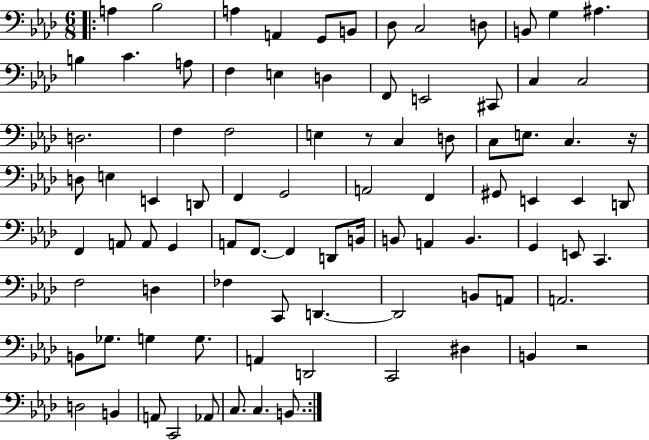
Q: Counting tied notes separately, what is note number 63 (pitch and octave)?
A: C2